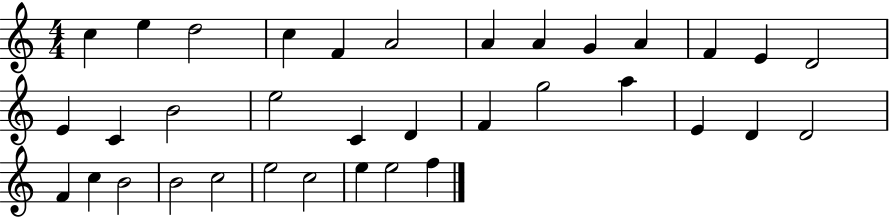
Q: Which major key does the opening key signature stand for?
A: C major